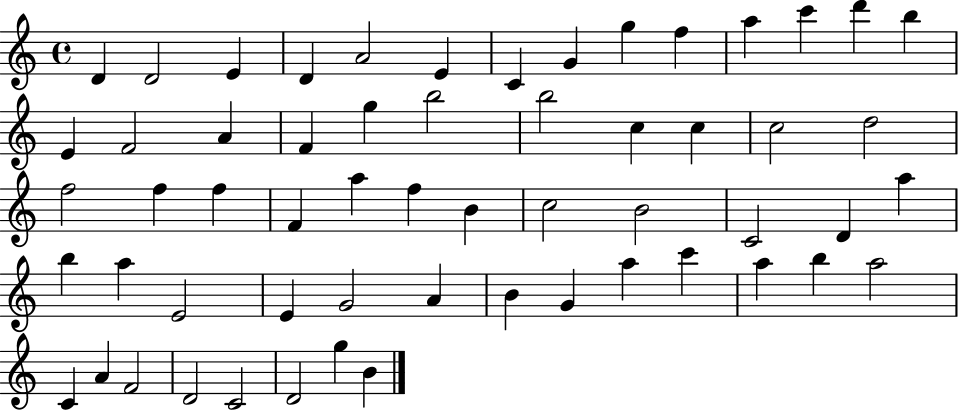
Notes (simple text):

D4/q D4/h E4/q D4/q A4/h E4/q C4/q G4/q G5/q F5/q A5/q C6/q D6/q B5/q E4/q F4/h A4/q F4/q G5/q B5/h B5/h C5/q C5/q C5/h D5/h F5/h F5/q F5/q F4/q A5/q F5/q B4/q C5/h B4/h C4/h D4/q A5/q B5/q A5/q E4/h E4/q G4/h A4/q B4/q G4/q A5/q C6/q A5/q B5/q A5/h C4/q A4/q F4/h D4/h C4/h D4/h G5/q B4/q